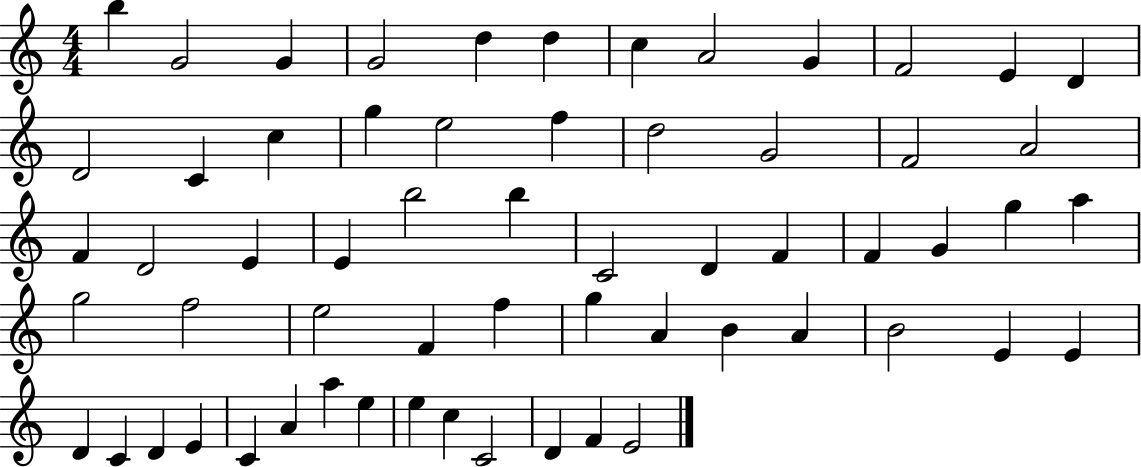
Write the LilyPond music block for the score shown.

{
  \clef treble
  \numericTimeSignature
  \time 4/4
  \key c \major
  b''4 g'2 g'4 | g'2 d''4 d''4 | c''4 a'2 g'4 | f'2 e'4 d'4 | \break d'2 c'4 c''4 | g''4 e''2 f''4 | d''2 g'2 | f'2 a'2 | \break f'4 d'2 e'4 | e'4 b''2 b''4 | c'2 d'4 f'4 | f'4 g'4 g''4 a''4 | \break g''2 f''2 | e''2 f'4 f''4 | g''4 a'4 b'4 a'4 | b'2 e'4 e'4 | \break d'4 c'4 d'4 e'4 | c'4 a'4 a''4 e''4 | e''4 c''4 c'2 | d'4 f'4 e'2 | \break \bar "|."
}